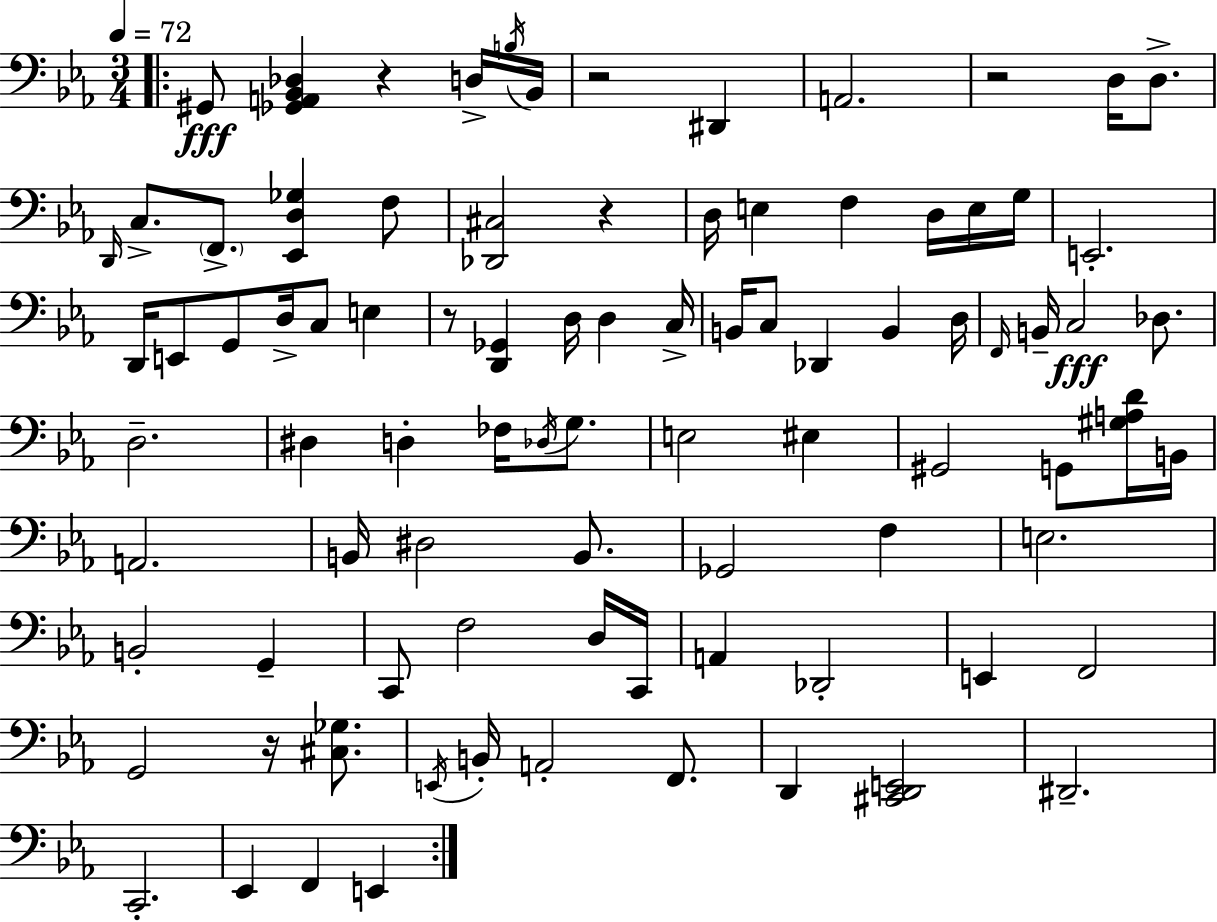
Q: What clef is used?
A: bass